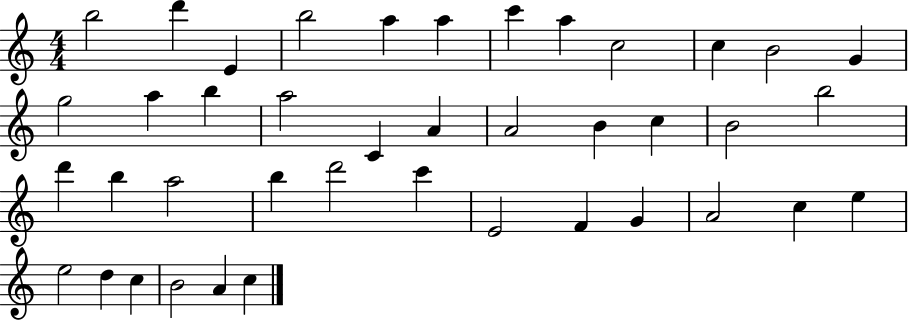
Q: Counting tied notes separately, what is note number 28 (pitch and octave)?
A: D6